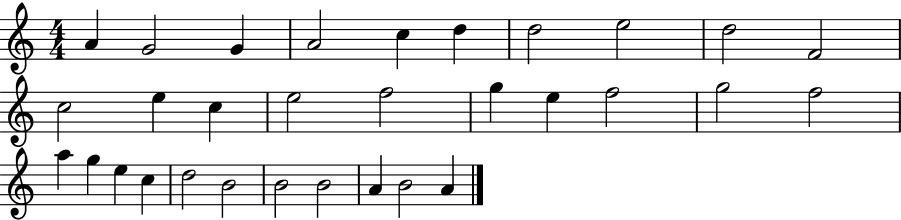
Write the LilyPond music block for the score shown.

{
  \clef treble
  \numericTimeSignature
  \time 4/4
  \key c \major
  a'4 g'2 g'4 | a'2 c''4 d''4 | d''2 e''2 | d''2 f'2 | \break c''2 e''4 c''4 | e''2 f''2 | g''4 e''4 f''2 | g''2 f''2 | \break a''4 g''4 e''4 c''4 | d''2 b'2 | b'2 b'2 | a'4 b'2 a'4 | \break \bar "|."
}